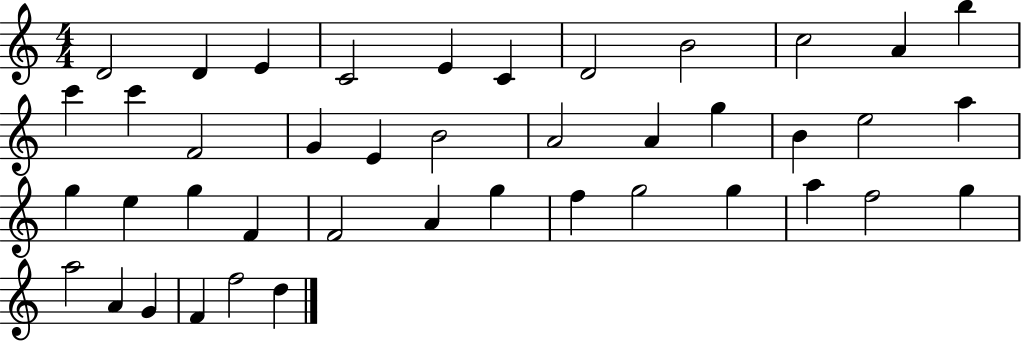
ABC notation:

X:1
T:
M:4/4
L:1/8
K:C
D4 D2 E2 | C4 E2 C2 | D4 B4 | c4 A2 b2 |
c'2 c'2 F4 | G2 E2 B4 | A4 A2 g2 | B2 e4 a2 |
g2 e2 g2 F2 | F4 A2 g2 | f2 g4 g2 | a2 f4 g2 |
a4 A2 G2 | F2 f4 d2 |]